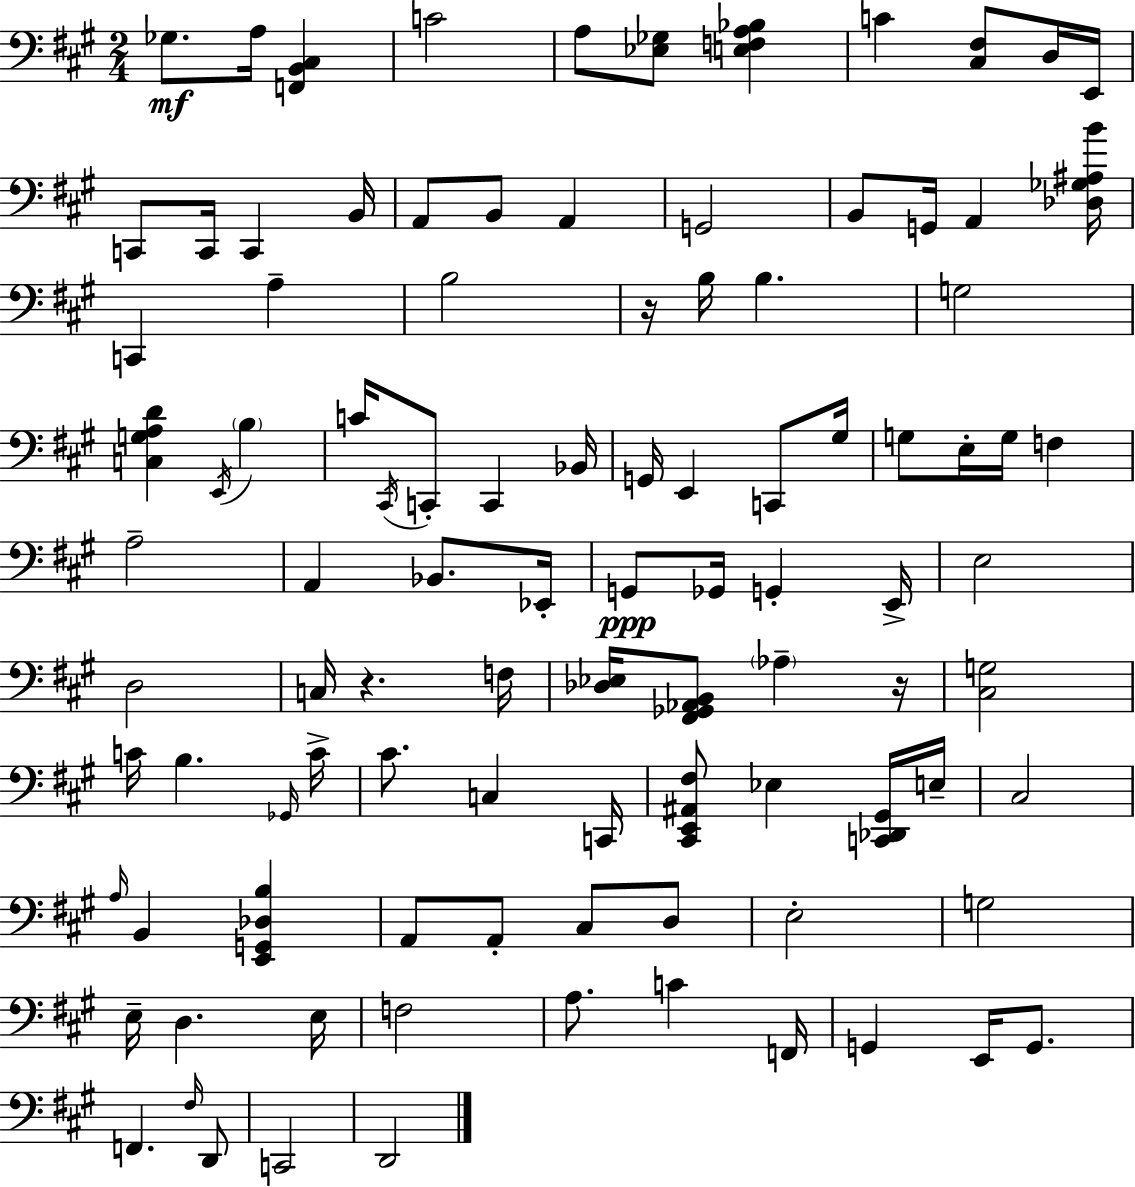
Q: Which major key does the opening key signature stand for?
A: A major